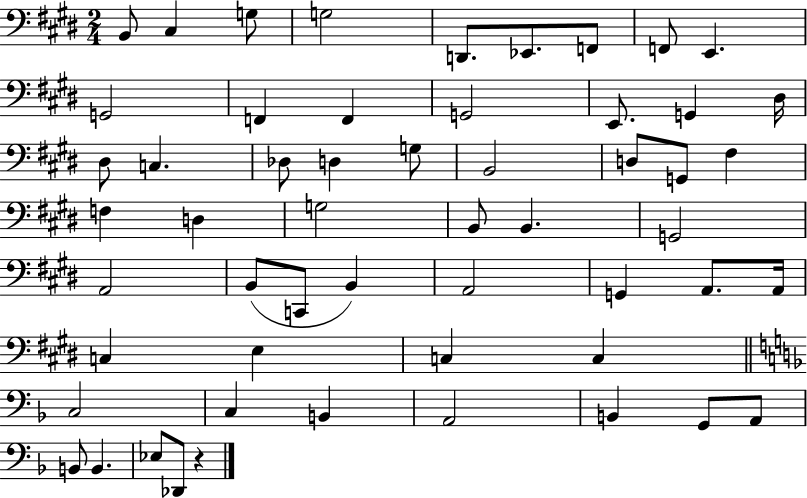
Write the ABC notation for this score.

X:1
T:
M:2/4
L:1/8
K:E clef=bass
B,, C,2 =G, | =G,4 | =D,,3/2 _E,,3/2 =F,, | =F,, E,,3 |
=G,,4 | =F,,2 =F,,2 | =G,,4 | E,,3/2 =G,,2 D,/2 |
D, =C,3 | _D, =D,2 =G, | B,,4 | =D, =G,, F,2 |
=F,2 =D,2 | =G,4 | B,, B,,3 | =G,,4 |
A,,4 | (B,, =C,, B,,2) | A,,4 | =G,,2 A,,3/2 A,,/2 |
=C,2 E,2 | =C,2 =C,2 ||
K:F clef=bass
C,4 | C,2 =B,,2 | A,,4 | =B,,2 G,, A,, |
=B,, =B,,3 | _E, _D,, z2 |]